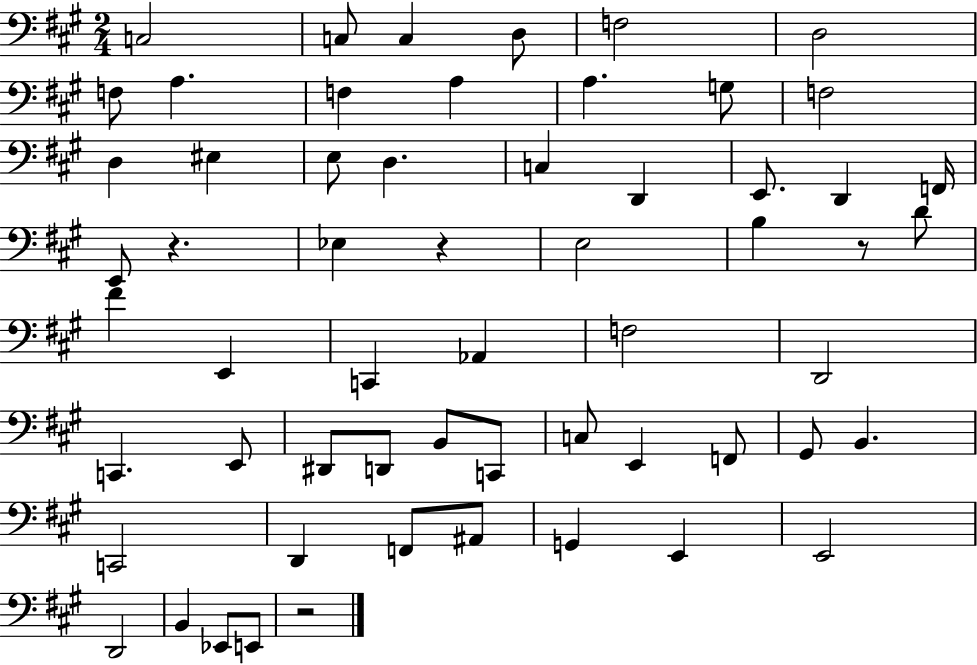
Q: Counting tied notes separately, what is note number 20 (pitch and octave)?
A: E2